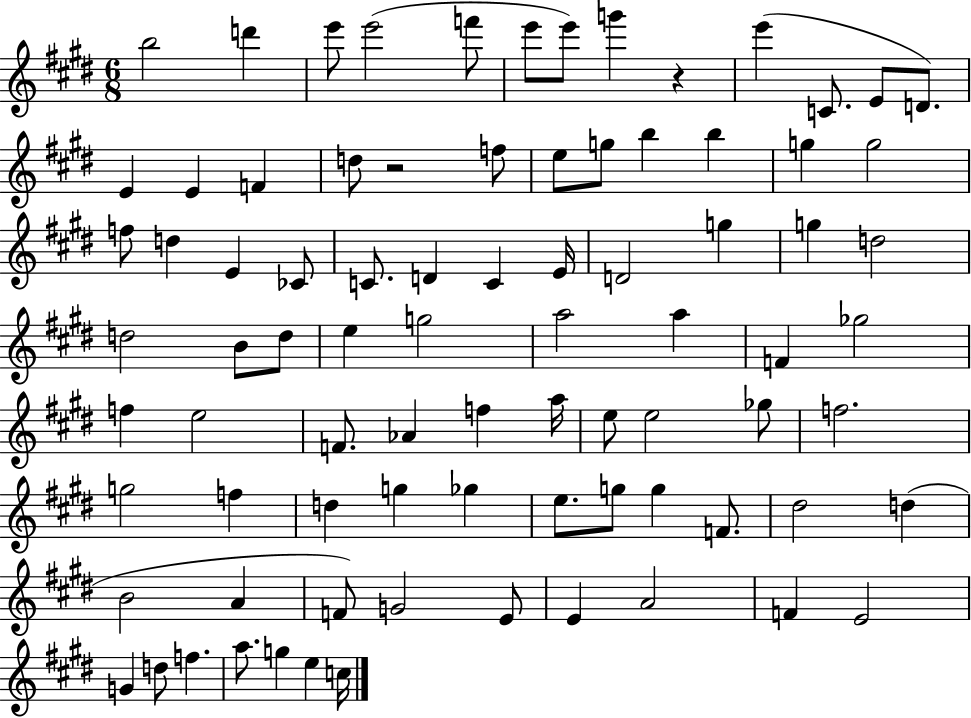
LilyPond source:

{
  \clef treble
  \numericTimeSignature
  \time 6/8
  \key e \major
  b''2 d'''4 | e'''8 e'''2( f'''8 | e'''8 e'''8) g'''4 r4 | e'''4( c'8. e'8 d'8.) | \break e'4 e'4 f'4 | d''8 r2 f''8 | e''8 g''8 b''4 b''4 | g''4 g''2 | \break f''8 d''4 e'4 ces'8 | c'8. d'4 c'4 e'16 | d'2 g''4 | g''4 d''2 | \break d''2 b'8 d''8 | e''4 g''2 | a''2 a''4 | f'4 ges''2 | \break f''4 e''2 | f'8. aes'4 f''4 a''16 | e''8 e''2 ges''8 | f''2. | \break g''2 f''4 | d''4 g''4 ges''4 | e''8. g''8 g''4 f'8. | dis''2 d''4( | \break b'2 a'4 | f'8) g'2 e'8 | e'4 a'2 | f'4 e'2 | \break g'4 d''8 f''4. | a''8. g''4 e''4 c''16 | \bar "|."
}